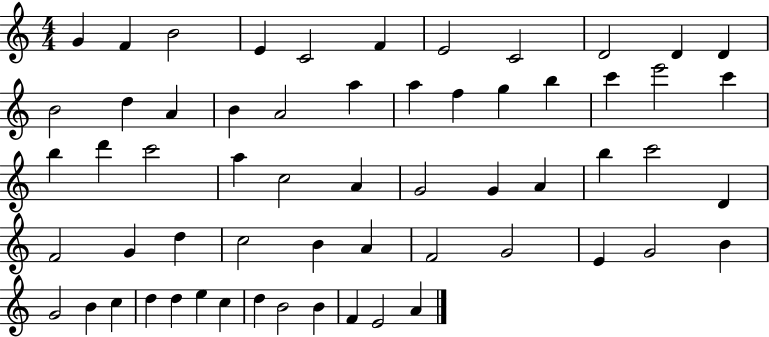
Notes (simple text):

G4/q F4/q B4/h E4/q C4/h F4/q E4/h C4/h D4/h D4/q D4/q B4/h D5/q A4/q B4/q A4/h A5/q A5/q F5/q G5/q B5/q C6/q E6/h C6/q B5/q D6/q C6/h A5/q C5/h A4/q G4/h G4/q A4/q B5/q C6/h D4/q F4/h G4/q D5/q C5/h B4/q A4/q F4/h G4/h E4/q G4/h B4/q G4/h B4/q C5/q D5/q D5/q E5/q C5/q D5/q B4/h B4/q F4/q E4/h A4/q